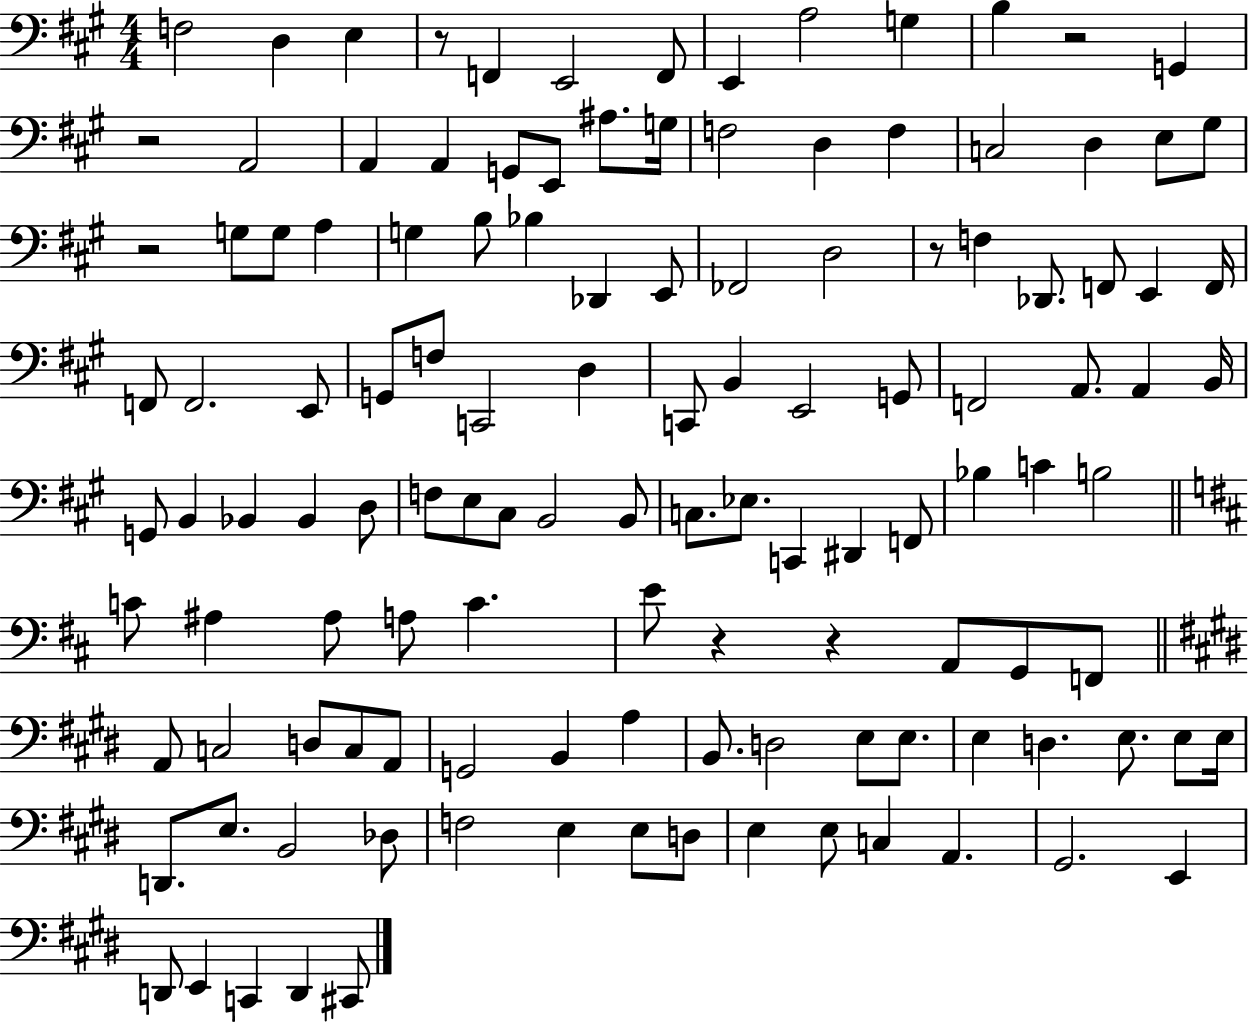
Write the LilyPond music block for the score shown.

{
  \clef bass
  \numericTimeSignature
  \time 4/4
  \key a \major
  f2 d4 e4 | r8 f,4 e,2 f,8 | e,4 a2 g4 | b4 r2 g,4 | \break r2 a,2 | a,4 a,4 g,8 e,8 ais8. g16 | f2 d4 f4 | c2 d4 e8 gis8 | \break r2 g8 g8 a4 | g4 b8 bes4 des,4 e,8 | fes,2 d2 | r8 f4 des,8. f,8 e,4 f,16 | \break f,8 f,2. e,8 | g,8 f8 c,2 d4 | c,8 b,4 e,2 g,8 | f,2 a,8. a,4 b,16 | \break g,8 b,4 bes,4 bes,4 d8 | f8 e8 cis8 b,2 b,8 | c8. ees8. c,4 dis,4 f,8 | bes4 c'4 b2 | \break \bar "||" \break \key b \minor c'8 ais4 ais8 a8 c'4. | e'8 r4 r4 a,8 g,8 f,8 | \bar "||" \break \key e \major a,8 c2 d8 c8 a,8 | g,2 b,4 a4 | b,8. d2 e8 e8. | e4 d4. e8. e8 e16 | \break d,8. e8. b,2 des8 | f2 e4 e8 d8 | e4 e8 c4 a,4. | gis,2. e,4 | \break d,8 e,4 c,4 d,4 cis,8 | \bar "|."
}